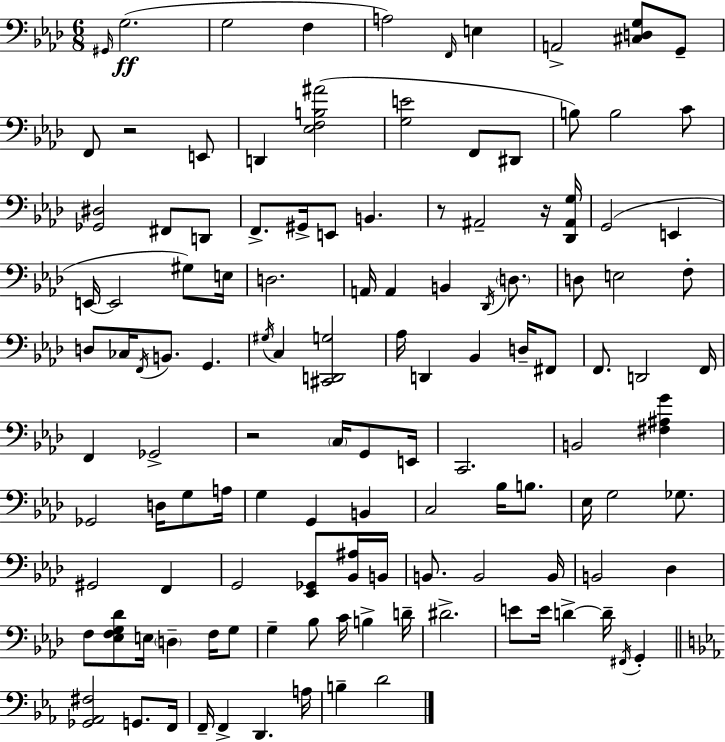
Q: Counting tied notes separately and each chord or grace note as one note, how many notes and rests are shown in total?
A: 123